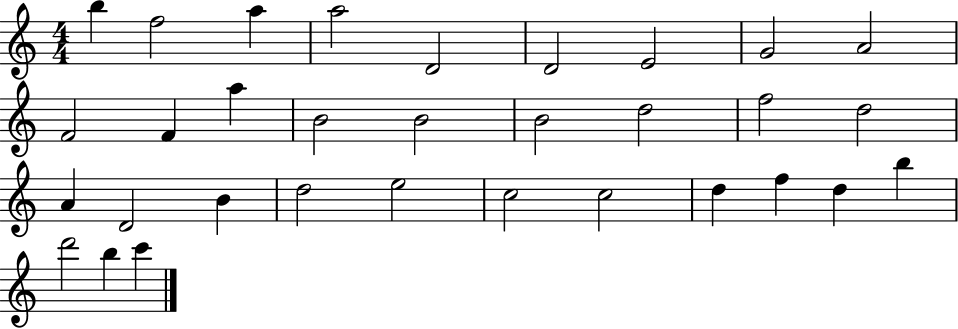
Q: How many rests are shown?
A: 0